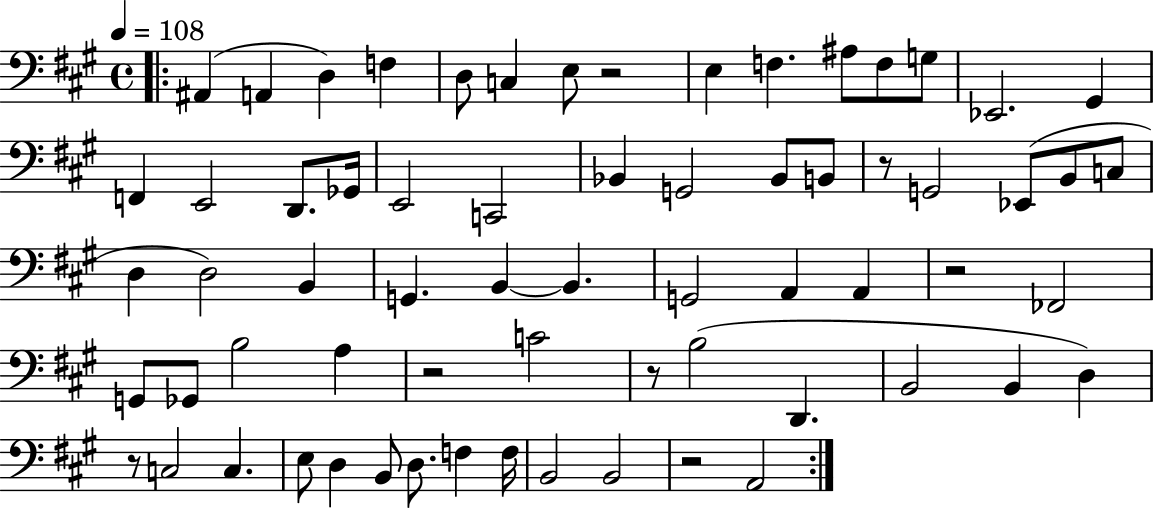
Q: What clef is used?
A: bass